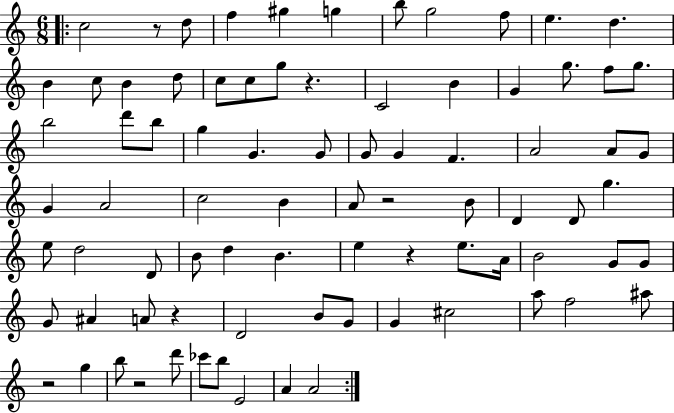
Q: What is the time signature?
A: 6/8